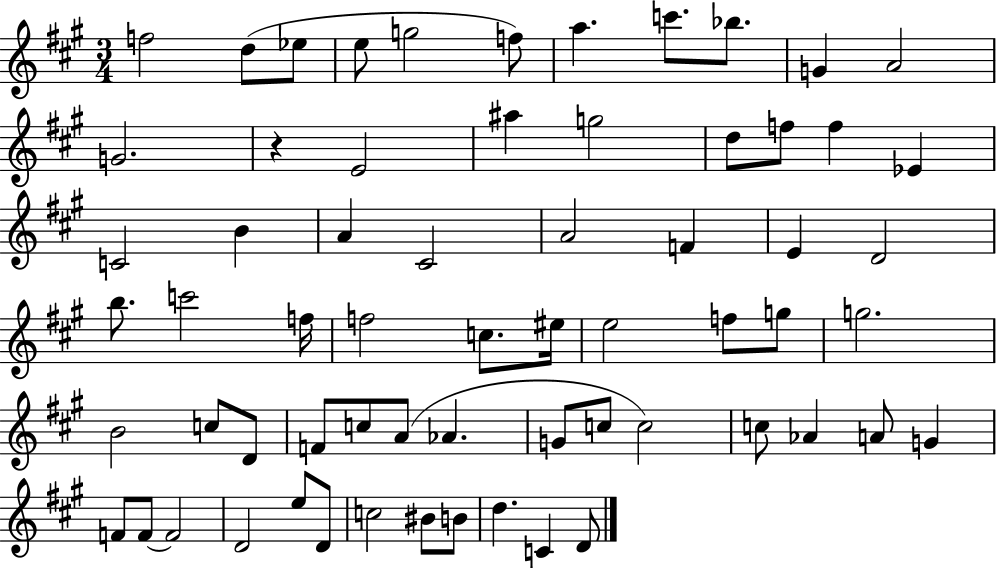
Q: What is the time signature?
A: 3/4